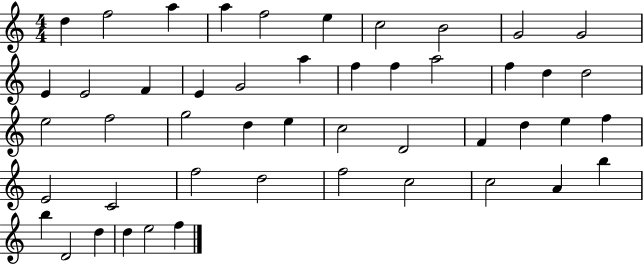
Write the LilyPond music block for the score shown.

{
  \clef treble
  \numericTimeSignature
  \time 4/4
  \key c \major
  d''4 f''2 a''4 | a''4 f''2 e''4 | c''2 b'2 | g'2 g'2 | \break e'4 e'2 f'4 | e'4 g'2 a''4 | f''4 f''4 a''2 | f''4 d''4 d''2 | \break e''2 f''2 | g''2 d''4 e''4 | c''2 d'2 | f'4 d''4 e''4 f''4 | \break e'2 c'2 | f''2 d''2 | f''2 c''2 | c''2 a'4 b''4 | \break b''4 d'2 d''4 | d''4 e''2 f''4 | \bar "|."
}